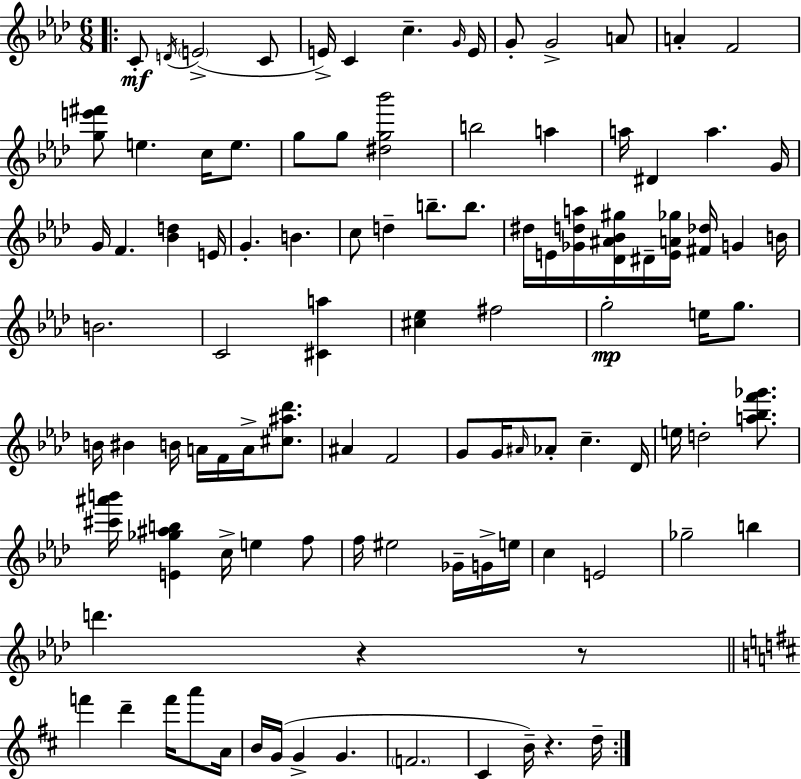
{
  \clef treble
  \numericTimeSignature
  \time 6/8
  \key aes \major
  \repeat volta 2 { \bar ".|:" c'8-.\mf \acciaccatura { d'16 } \parenthesize e'2->( c'8 | e'16->) c'4 c''4.-- \grace { g'16 } e'16 | g'8-. g'2-> a'8 | a'4-. f'2 | \break <g'' e''' fis'''>8 e''4. c''16 e''8. | g''8 g''8 <dis'' g'' bes'''>2 | b''2 a''4 | a''16 dis'4 a''4. g'16 | \break g'16 f'4. <bes' d''>4 e'16 | g'4.-. b'4. | c''8 d''4-- b''8.-- b''8. | dis''16 e'16 <ges' d'' a''>16 <des' ais' bes' gis''>16 dis'16-- <e' a' ges''>16 <fis' des''>16 g'4 b'16 | \break b'2. | c'2 <cis' a''>4 | <cis'' ees''>4 fis''2 | g''2-.\mp e''16 g''8. | \break b'16 bis'4 b'16 a'16 f'16 a'16-> <cis'' ais'' des'''>8. | ais'4 f'2 | g'8 g'16 \grace { ais'16 } aes'8-. c''4.-- des'16 | e''16 d''2-. <a'' bes'' f''' ges'''>8. | \break <cis''' ais''' b'''>16 <e' ges'' ais'' b''>4 c''16-> e''4 f''8 | f''16 eis''2 ges'16-- g'16-> e''16 | c''4 e'2 | ges''2-- b''4 | \break d'''4. r4 r8 | \bar "||" \break \key d \major f'''4 d'''4-- f'''16 a'''8 a'16 | b'16 g'16( g'4-> g'4. | \parenthesize f'2. | cis'4 b'16--) r4. d''16-- | \break }
}